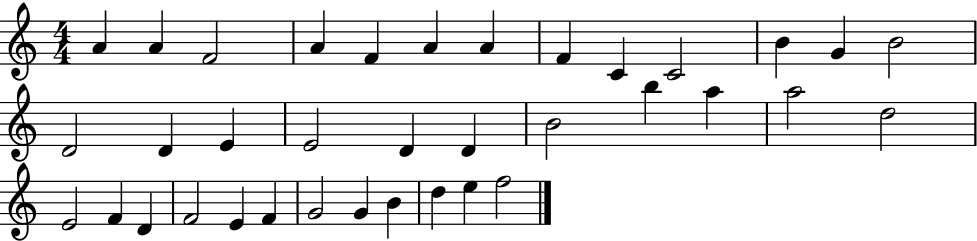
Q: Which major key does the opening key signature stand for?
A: C major